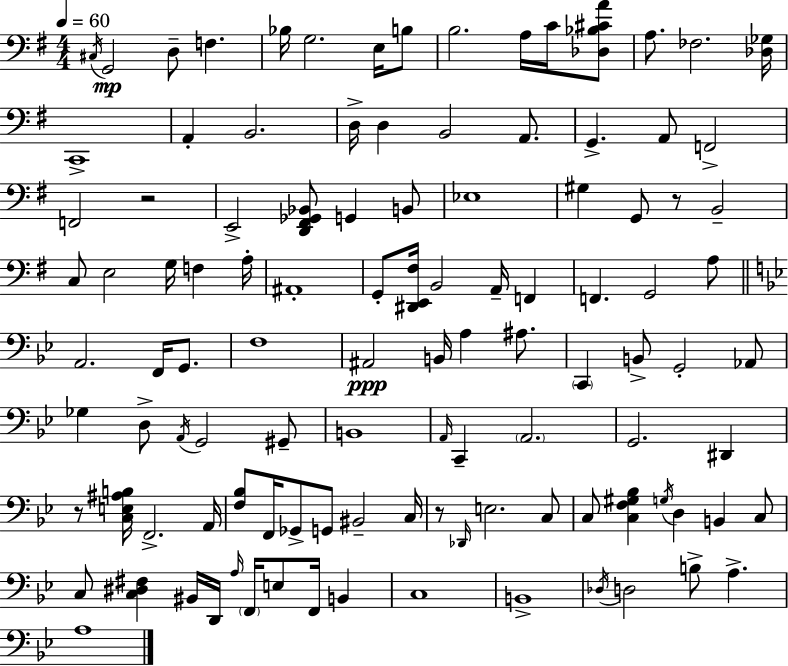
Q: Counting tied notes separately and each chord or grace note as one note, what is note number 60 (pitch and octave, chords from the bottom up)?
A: Ab2